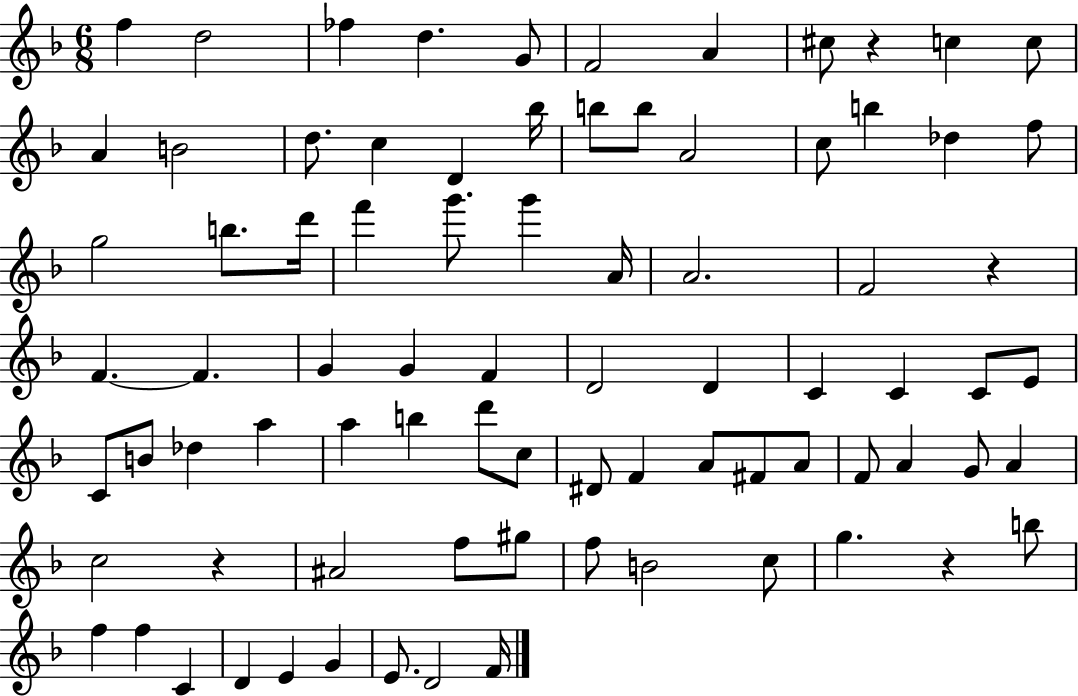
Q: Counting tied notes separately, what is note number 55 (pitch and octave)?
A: F#4